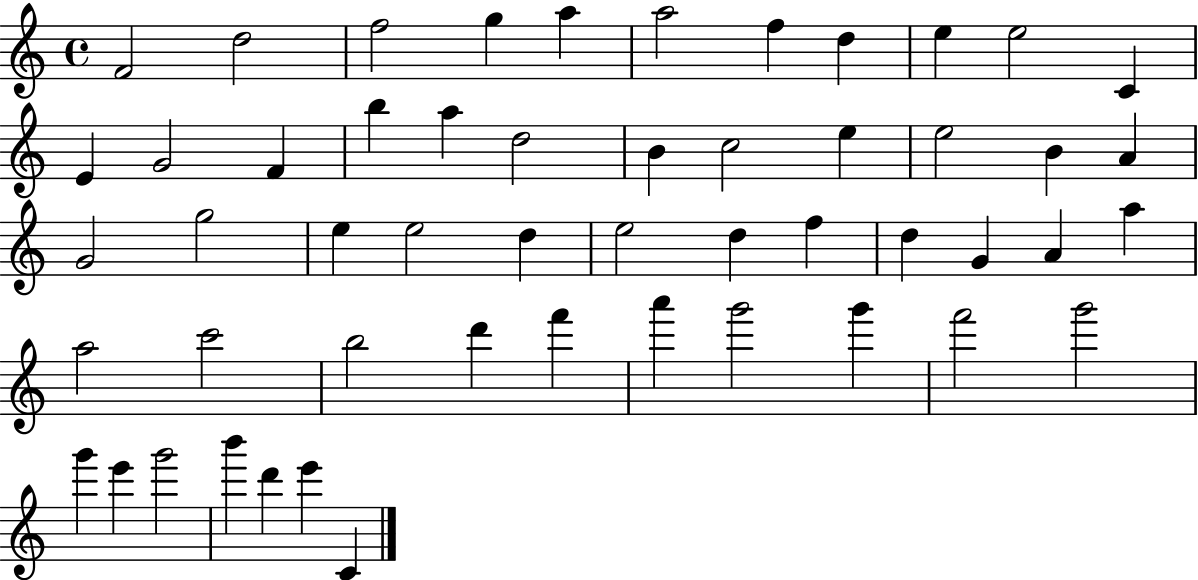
F4/h D5/h F5/h G5/q A5/q A5/h F5/q D5/q E5/q E5/h C4/q E4/q G4/h F4/q B5/q A5/q D5/h B4/q C5/h E5/q E5/h B4/q A4/q G4/h G5/h E5/q E5/h D5/q E5/h D5/q F5/q D5/q G4/q A4/q A5/q A5/h C6/h B5/h D6/q F6/q A6/q G6/h G6/q F6/h G6/h G6/q E6/q G6/h B6/q D6/q E6/q C4/q